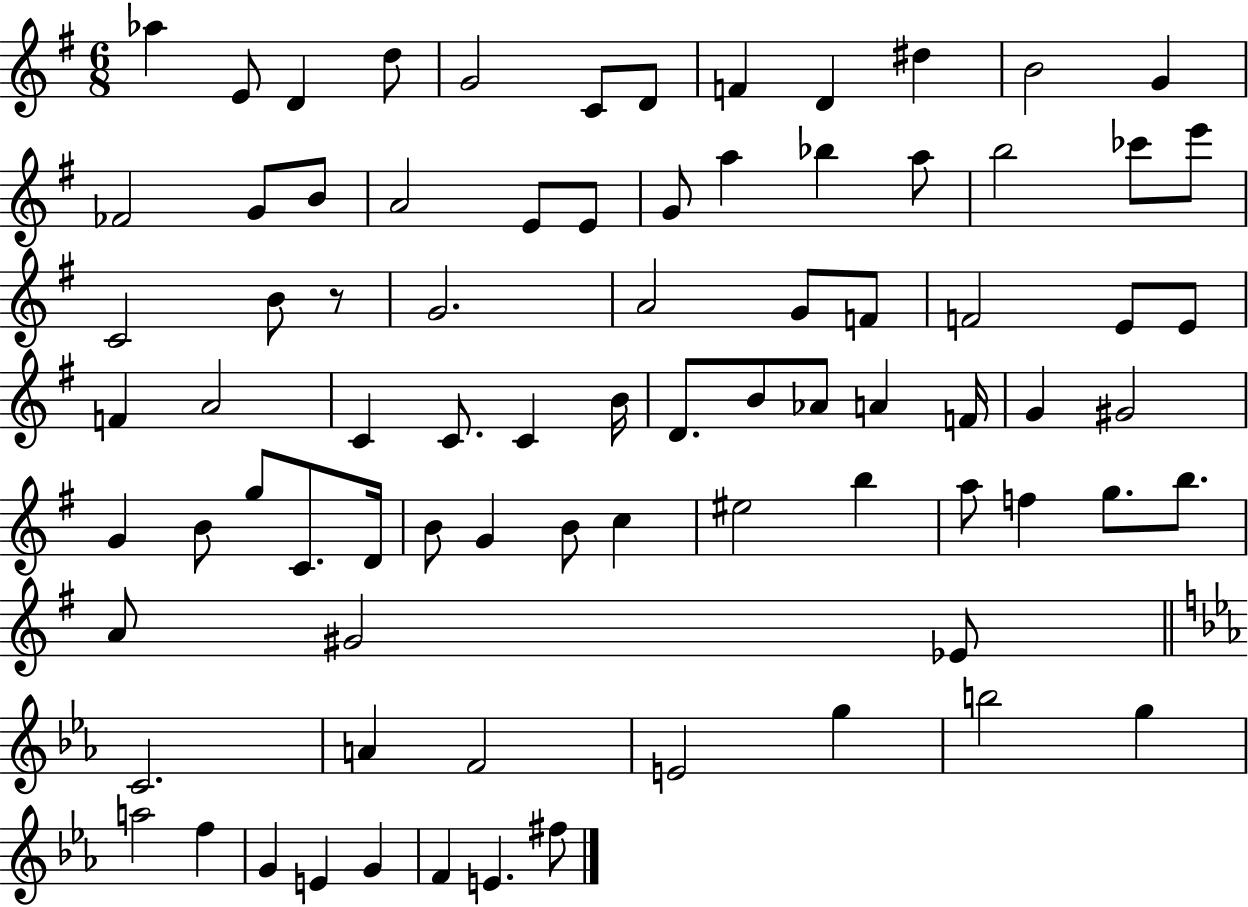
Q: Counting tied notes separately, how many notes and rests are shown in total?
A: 81